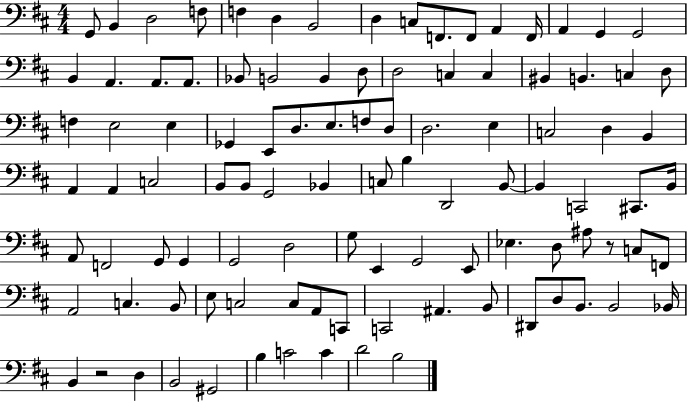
{
  \clef bass
  \numericTimeSignature
  \time 4/4
  \key d \major
  g,8 b,4 d2 f8 | f4 d4 b,2 | d4 c8 f,8. f,8 a,4 f,16 | a,4 g,4 g,2 | \break b,4 a,4. a,8. a,8. | bes,8 b,2 b,4 d8 | d2 c4 c4 | bis,4 b,4. c4 d8 | \break f4 e2 e4 | ges,4 e,8 d8. e8. f8 d8 | d2. e4 | c2 d4 b,4 | \break a,4 a,4 c2 | b,8 b,8 g,2 bes,4 | c8 b4 d,2 b,8~ | b,4 c,2 cis,8. b,16 | \break a,8 f,2 g,8 g,4 | g,2 d2 | g8 e,4 g,2 e,8 | ees4. d8 ais8 r8 c8 f,8 | \break a,2 c4. b,8 | e8 c2 c8 a,8 c,8 | c,2 ais,4. b,8 | dis,8 d8 b,8. b,2 bes,16 | \break b,4 r2 d4 | b,2 gis,2 | b4 c'2 c'4 | d'2 b2 | \break \bar "|."
}